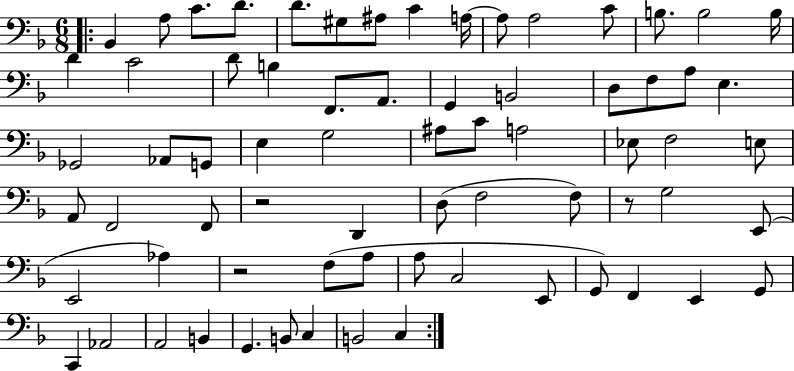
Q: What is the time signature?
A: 6/8